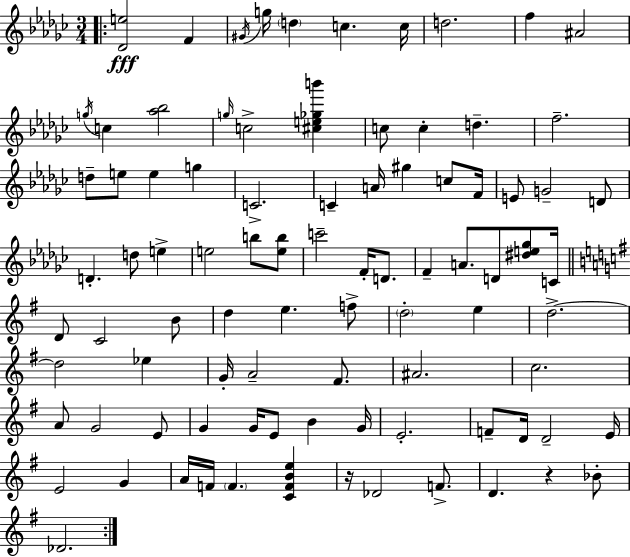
{
  \clef treble
  \numericTimeSignature
  \time 3/4
  \key ees \minor
  \repeat volta 2 { \bar ".|:" <des' e''>2\fff f'4 | \acciaccatura { gis'16 } g''16 \parenthesize d''4 c''4. c''16 | d''2. | f''4 ais'2 | \break \acciaccatura { g''16 } c''4 <aes'' bes''>2 | \grace { g''16 } c''2-> <cis'' e'' ges'' b'''>4 | c''8 c''4-. d''4.-- | f''2.-- | \break d''8-- e''8 e''4 g''4 | c'2.-> | c'4-- a'16 gis''4 c''8 f'16 | e'8 g'2-- d'8 | \break d'4.-. d''8 e''4-> | e''2 b''8 <e'' b''>8 | c'''2-- f'16-. d'8. | f'4-- a'8. d'8 <dis'' e'' ges''>8 c'16 | \break \bar "||" \break \key e \minor d'8 c'2 b'8 | d''4 e''4. f''8-> | \parenthesize d''2-. e''4 | d''2.->~ | \break d''2 ees''4 | g'16-. a'2-- fis'8. | ais'2. | c''2. | \break a'8 g'2 e'8 | g'4 g'16 e'8 b'4 g'16 | e'2.-. | f'8-- d'16 d'2-- e'16 | \break e'2 g'4 | a'16 f'16 \parenthesize f'4. <c' f' b' e''>4 | r16 des'2 f'8.-> | d'4. r4 bes'8-. | \break des'2. | }
}